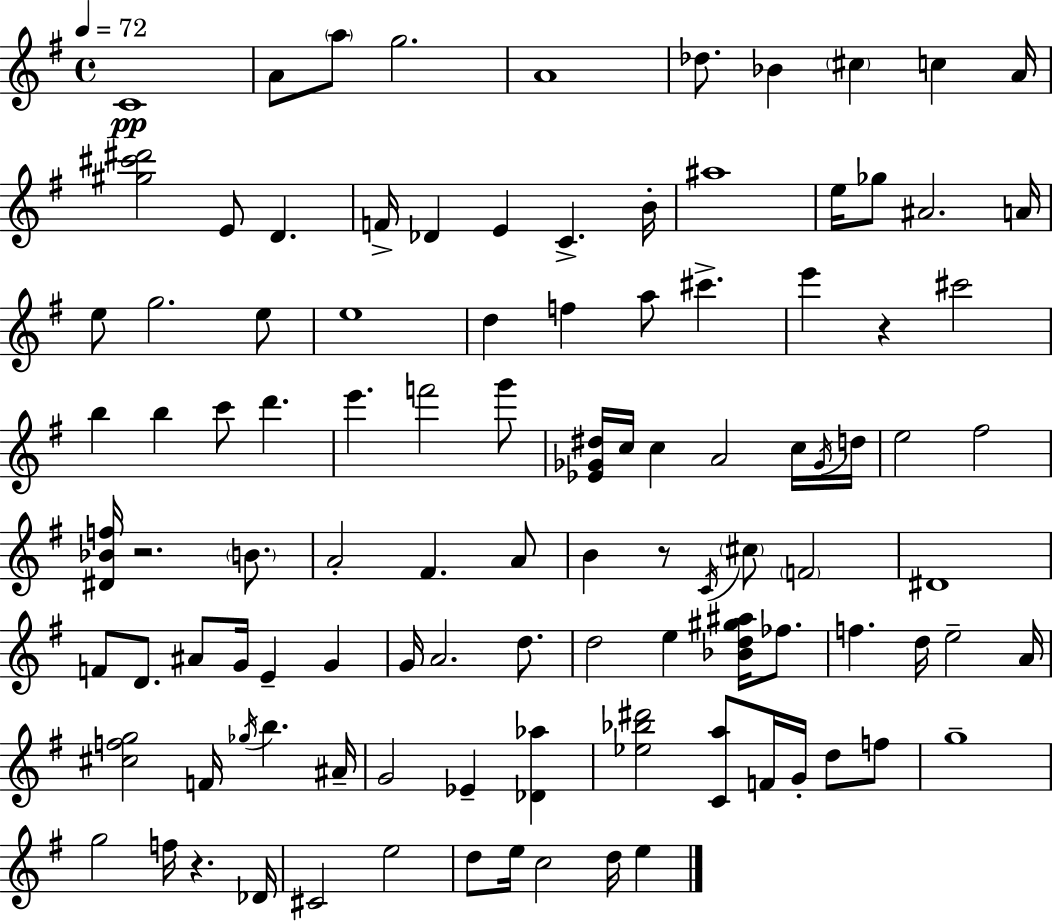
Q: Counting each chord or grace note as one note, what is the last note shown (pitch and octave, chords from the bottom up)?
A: E5